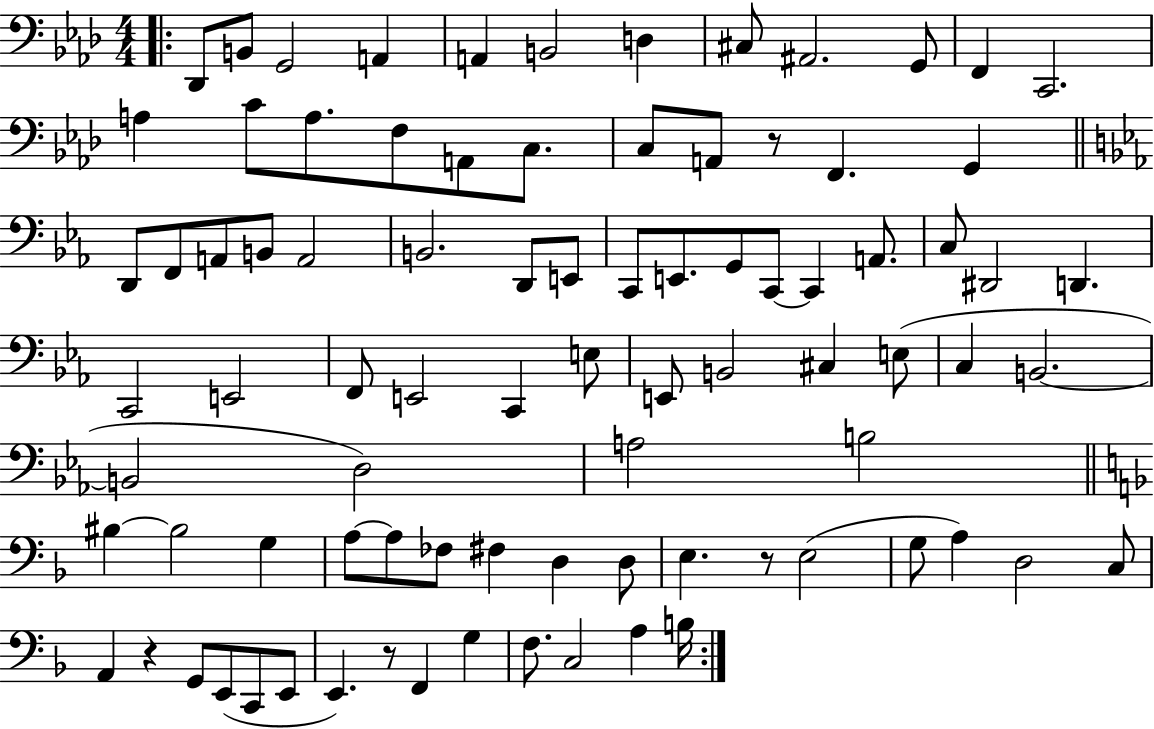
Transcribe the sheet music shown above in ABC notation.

X:1
T:
M:4/4
L:1/8
K:Ab clef=bass
|: D,, =B,, G,,4 =A,,2 | =A,,2 =B,,4 =D,2 | ^C, ^A,,6 G,, | F,,2 C,,6 |
=A,2 C =A,3/2 F, =A,, C,3/2 | C, =A,, z F,,3 G,,2 ||
K:Eb clef=bass
D,, F,, =A,, =B,, =A,,4 | =B,,6 D,, =E,, | C,, =E,,3/2 G,, C,,- C,,2 =A,,3/2 | C, ^D,,4 =D,,3 |
C,,4 =E,,4 | F,, =E,,4 C,,2 =E, | =E,, =B,,4 ^C,2 (=E, | C,2 =B,,6- |
=B,,4 D,4) | =A,4 =B,4 ||
K:F clef=bass
^B,2- ^B,4 G,2 | A,- A, _F, ^F,2 D,2 D, | E,3 z (E,4 | G, A,2) D,4 C, |
A,,2 z2 G,, (E,, C,, E,, | E,,3) z F,,2 G,2 | F,3/2 C,4 A,2 =B,/2 :|